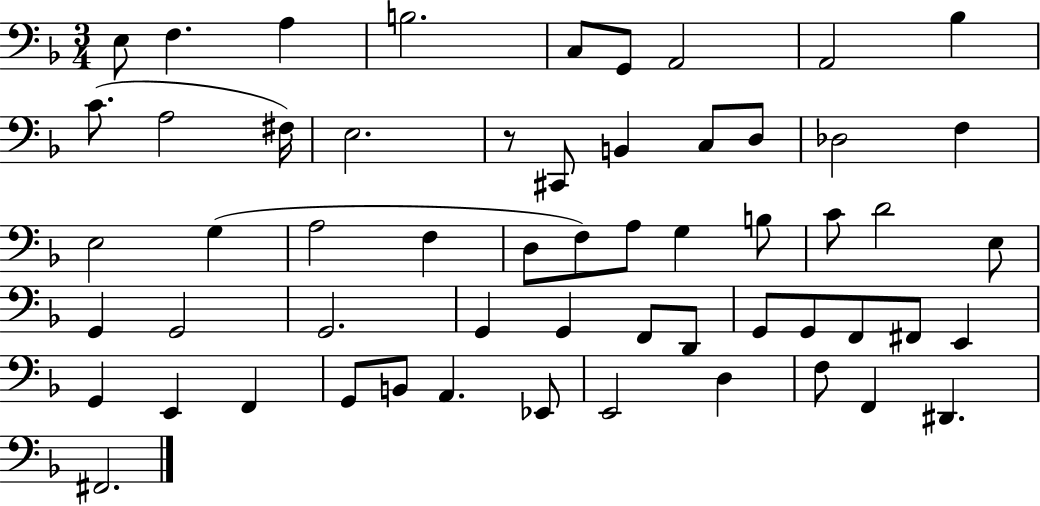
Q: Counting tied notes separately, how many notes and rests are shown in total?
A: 57